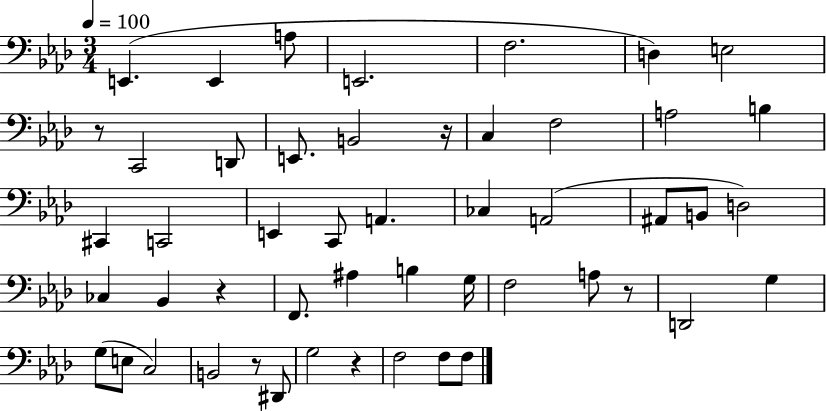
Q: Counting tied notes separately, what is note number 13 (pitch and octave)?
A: F3